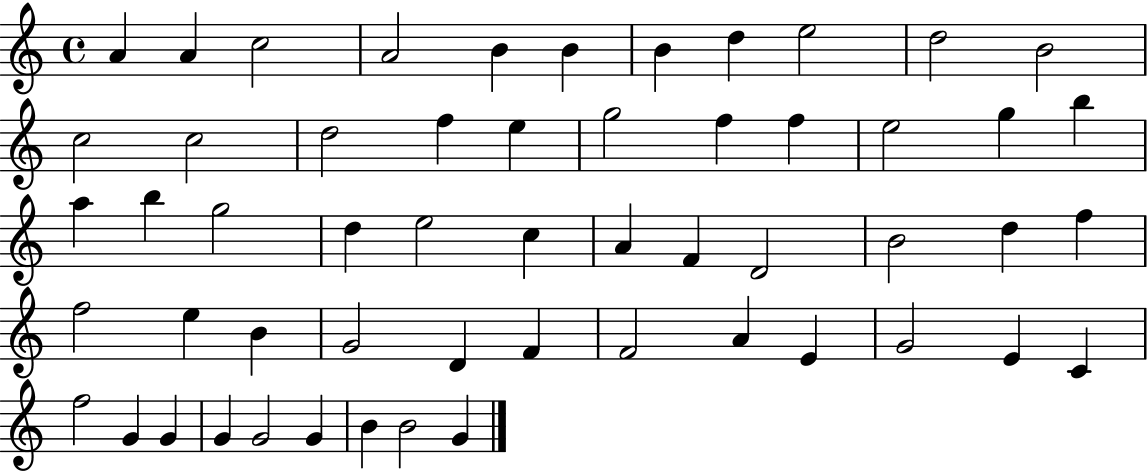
X:1
T:
M:C
L:1/8
K:C
A2 A2 c4 | A4 B2 B2 | B2 d2 e4 | d4 B4 |
c4 c4 | d4 f2 e2 | g4 f2 f2 | e4 g2 b2 |
a2 b2 g4 | d2 e4 c2 | A2 F2 D4 | B4 d2 f2 |
f4 e2 B2 | G4 D2 F2 | F4 A2 E2 | G4 E2 C2 |
f4 G2 G2 | G2 G4 G2 | B2 B4 G2 |]